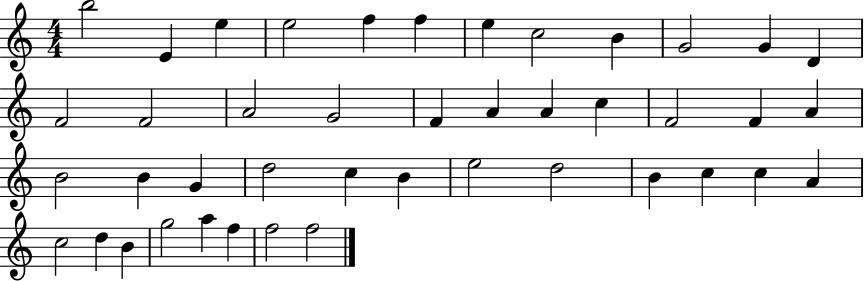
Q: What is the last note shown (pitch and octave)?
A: F5